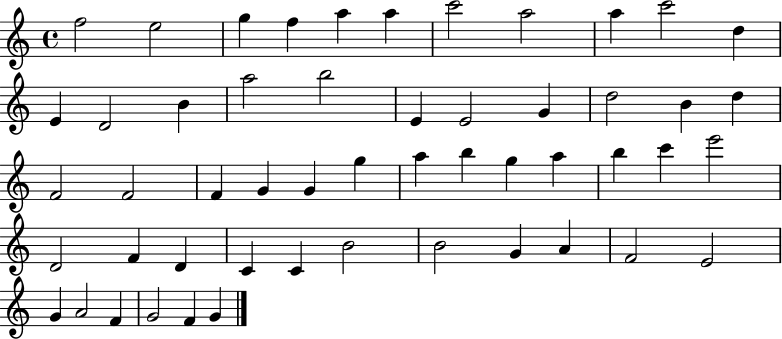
F5/h E5/h G5/q F5/q A5/q A5/q C6/h A5/h A5/q C6/h D5/q E4/q D4/h B4/q A5/h B5/h E4/q E4/h G4/q D5/h B4/q D5/q F4/h F4/h F4/q G4/q G4/q G5/q A5/q B5/q G5/q A5/q B5/q C6/q E6/h D4/h F4/q D4/q C4/q C4/q B4/h B4/h G4/q A4/q F4/h E4/h G4/q A4/h F4/q G4/h F4/q G4/q